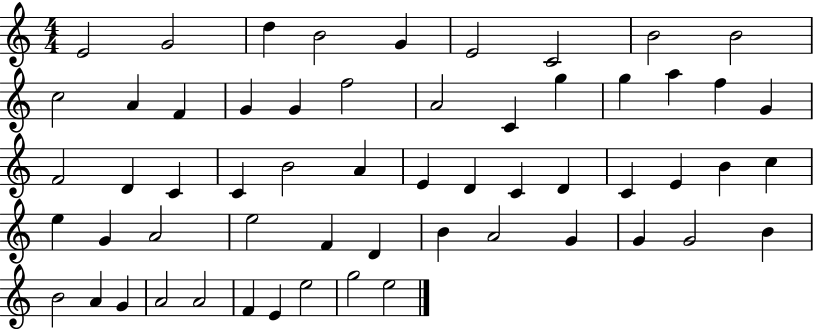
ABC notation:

X:1
T:
M:4/4
L:1/8
K:C
E4 G4 | d2 B4 G2 | E4 C4 | B4 B4 |
c4 A2 F2 | G2 G2 f4 | A4 C2 g2 | g2 a2 f2 G2 |
F4 D2 C2 | C2 B4 A2 | E2 D2 C2 D2 | C2 E2 B2 c2 |
e2 G2 A4 | e4 F2 D2 | B2 A4 G2 | G2 G4 B2 |
B4 A2 G2 | A4 A4 | F2 E2 e4 | g4 e4 |]